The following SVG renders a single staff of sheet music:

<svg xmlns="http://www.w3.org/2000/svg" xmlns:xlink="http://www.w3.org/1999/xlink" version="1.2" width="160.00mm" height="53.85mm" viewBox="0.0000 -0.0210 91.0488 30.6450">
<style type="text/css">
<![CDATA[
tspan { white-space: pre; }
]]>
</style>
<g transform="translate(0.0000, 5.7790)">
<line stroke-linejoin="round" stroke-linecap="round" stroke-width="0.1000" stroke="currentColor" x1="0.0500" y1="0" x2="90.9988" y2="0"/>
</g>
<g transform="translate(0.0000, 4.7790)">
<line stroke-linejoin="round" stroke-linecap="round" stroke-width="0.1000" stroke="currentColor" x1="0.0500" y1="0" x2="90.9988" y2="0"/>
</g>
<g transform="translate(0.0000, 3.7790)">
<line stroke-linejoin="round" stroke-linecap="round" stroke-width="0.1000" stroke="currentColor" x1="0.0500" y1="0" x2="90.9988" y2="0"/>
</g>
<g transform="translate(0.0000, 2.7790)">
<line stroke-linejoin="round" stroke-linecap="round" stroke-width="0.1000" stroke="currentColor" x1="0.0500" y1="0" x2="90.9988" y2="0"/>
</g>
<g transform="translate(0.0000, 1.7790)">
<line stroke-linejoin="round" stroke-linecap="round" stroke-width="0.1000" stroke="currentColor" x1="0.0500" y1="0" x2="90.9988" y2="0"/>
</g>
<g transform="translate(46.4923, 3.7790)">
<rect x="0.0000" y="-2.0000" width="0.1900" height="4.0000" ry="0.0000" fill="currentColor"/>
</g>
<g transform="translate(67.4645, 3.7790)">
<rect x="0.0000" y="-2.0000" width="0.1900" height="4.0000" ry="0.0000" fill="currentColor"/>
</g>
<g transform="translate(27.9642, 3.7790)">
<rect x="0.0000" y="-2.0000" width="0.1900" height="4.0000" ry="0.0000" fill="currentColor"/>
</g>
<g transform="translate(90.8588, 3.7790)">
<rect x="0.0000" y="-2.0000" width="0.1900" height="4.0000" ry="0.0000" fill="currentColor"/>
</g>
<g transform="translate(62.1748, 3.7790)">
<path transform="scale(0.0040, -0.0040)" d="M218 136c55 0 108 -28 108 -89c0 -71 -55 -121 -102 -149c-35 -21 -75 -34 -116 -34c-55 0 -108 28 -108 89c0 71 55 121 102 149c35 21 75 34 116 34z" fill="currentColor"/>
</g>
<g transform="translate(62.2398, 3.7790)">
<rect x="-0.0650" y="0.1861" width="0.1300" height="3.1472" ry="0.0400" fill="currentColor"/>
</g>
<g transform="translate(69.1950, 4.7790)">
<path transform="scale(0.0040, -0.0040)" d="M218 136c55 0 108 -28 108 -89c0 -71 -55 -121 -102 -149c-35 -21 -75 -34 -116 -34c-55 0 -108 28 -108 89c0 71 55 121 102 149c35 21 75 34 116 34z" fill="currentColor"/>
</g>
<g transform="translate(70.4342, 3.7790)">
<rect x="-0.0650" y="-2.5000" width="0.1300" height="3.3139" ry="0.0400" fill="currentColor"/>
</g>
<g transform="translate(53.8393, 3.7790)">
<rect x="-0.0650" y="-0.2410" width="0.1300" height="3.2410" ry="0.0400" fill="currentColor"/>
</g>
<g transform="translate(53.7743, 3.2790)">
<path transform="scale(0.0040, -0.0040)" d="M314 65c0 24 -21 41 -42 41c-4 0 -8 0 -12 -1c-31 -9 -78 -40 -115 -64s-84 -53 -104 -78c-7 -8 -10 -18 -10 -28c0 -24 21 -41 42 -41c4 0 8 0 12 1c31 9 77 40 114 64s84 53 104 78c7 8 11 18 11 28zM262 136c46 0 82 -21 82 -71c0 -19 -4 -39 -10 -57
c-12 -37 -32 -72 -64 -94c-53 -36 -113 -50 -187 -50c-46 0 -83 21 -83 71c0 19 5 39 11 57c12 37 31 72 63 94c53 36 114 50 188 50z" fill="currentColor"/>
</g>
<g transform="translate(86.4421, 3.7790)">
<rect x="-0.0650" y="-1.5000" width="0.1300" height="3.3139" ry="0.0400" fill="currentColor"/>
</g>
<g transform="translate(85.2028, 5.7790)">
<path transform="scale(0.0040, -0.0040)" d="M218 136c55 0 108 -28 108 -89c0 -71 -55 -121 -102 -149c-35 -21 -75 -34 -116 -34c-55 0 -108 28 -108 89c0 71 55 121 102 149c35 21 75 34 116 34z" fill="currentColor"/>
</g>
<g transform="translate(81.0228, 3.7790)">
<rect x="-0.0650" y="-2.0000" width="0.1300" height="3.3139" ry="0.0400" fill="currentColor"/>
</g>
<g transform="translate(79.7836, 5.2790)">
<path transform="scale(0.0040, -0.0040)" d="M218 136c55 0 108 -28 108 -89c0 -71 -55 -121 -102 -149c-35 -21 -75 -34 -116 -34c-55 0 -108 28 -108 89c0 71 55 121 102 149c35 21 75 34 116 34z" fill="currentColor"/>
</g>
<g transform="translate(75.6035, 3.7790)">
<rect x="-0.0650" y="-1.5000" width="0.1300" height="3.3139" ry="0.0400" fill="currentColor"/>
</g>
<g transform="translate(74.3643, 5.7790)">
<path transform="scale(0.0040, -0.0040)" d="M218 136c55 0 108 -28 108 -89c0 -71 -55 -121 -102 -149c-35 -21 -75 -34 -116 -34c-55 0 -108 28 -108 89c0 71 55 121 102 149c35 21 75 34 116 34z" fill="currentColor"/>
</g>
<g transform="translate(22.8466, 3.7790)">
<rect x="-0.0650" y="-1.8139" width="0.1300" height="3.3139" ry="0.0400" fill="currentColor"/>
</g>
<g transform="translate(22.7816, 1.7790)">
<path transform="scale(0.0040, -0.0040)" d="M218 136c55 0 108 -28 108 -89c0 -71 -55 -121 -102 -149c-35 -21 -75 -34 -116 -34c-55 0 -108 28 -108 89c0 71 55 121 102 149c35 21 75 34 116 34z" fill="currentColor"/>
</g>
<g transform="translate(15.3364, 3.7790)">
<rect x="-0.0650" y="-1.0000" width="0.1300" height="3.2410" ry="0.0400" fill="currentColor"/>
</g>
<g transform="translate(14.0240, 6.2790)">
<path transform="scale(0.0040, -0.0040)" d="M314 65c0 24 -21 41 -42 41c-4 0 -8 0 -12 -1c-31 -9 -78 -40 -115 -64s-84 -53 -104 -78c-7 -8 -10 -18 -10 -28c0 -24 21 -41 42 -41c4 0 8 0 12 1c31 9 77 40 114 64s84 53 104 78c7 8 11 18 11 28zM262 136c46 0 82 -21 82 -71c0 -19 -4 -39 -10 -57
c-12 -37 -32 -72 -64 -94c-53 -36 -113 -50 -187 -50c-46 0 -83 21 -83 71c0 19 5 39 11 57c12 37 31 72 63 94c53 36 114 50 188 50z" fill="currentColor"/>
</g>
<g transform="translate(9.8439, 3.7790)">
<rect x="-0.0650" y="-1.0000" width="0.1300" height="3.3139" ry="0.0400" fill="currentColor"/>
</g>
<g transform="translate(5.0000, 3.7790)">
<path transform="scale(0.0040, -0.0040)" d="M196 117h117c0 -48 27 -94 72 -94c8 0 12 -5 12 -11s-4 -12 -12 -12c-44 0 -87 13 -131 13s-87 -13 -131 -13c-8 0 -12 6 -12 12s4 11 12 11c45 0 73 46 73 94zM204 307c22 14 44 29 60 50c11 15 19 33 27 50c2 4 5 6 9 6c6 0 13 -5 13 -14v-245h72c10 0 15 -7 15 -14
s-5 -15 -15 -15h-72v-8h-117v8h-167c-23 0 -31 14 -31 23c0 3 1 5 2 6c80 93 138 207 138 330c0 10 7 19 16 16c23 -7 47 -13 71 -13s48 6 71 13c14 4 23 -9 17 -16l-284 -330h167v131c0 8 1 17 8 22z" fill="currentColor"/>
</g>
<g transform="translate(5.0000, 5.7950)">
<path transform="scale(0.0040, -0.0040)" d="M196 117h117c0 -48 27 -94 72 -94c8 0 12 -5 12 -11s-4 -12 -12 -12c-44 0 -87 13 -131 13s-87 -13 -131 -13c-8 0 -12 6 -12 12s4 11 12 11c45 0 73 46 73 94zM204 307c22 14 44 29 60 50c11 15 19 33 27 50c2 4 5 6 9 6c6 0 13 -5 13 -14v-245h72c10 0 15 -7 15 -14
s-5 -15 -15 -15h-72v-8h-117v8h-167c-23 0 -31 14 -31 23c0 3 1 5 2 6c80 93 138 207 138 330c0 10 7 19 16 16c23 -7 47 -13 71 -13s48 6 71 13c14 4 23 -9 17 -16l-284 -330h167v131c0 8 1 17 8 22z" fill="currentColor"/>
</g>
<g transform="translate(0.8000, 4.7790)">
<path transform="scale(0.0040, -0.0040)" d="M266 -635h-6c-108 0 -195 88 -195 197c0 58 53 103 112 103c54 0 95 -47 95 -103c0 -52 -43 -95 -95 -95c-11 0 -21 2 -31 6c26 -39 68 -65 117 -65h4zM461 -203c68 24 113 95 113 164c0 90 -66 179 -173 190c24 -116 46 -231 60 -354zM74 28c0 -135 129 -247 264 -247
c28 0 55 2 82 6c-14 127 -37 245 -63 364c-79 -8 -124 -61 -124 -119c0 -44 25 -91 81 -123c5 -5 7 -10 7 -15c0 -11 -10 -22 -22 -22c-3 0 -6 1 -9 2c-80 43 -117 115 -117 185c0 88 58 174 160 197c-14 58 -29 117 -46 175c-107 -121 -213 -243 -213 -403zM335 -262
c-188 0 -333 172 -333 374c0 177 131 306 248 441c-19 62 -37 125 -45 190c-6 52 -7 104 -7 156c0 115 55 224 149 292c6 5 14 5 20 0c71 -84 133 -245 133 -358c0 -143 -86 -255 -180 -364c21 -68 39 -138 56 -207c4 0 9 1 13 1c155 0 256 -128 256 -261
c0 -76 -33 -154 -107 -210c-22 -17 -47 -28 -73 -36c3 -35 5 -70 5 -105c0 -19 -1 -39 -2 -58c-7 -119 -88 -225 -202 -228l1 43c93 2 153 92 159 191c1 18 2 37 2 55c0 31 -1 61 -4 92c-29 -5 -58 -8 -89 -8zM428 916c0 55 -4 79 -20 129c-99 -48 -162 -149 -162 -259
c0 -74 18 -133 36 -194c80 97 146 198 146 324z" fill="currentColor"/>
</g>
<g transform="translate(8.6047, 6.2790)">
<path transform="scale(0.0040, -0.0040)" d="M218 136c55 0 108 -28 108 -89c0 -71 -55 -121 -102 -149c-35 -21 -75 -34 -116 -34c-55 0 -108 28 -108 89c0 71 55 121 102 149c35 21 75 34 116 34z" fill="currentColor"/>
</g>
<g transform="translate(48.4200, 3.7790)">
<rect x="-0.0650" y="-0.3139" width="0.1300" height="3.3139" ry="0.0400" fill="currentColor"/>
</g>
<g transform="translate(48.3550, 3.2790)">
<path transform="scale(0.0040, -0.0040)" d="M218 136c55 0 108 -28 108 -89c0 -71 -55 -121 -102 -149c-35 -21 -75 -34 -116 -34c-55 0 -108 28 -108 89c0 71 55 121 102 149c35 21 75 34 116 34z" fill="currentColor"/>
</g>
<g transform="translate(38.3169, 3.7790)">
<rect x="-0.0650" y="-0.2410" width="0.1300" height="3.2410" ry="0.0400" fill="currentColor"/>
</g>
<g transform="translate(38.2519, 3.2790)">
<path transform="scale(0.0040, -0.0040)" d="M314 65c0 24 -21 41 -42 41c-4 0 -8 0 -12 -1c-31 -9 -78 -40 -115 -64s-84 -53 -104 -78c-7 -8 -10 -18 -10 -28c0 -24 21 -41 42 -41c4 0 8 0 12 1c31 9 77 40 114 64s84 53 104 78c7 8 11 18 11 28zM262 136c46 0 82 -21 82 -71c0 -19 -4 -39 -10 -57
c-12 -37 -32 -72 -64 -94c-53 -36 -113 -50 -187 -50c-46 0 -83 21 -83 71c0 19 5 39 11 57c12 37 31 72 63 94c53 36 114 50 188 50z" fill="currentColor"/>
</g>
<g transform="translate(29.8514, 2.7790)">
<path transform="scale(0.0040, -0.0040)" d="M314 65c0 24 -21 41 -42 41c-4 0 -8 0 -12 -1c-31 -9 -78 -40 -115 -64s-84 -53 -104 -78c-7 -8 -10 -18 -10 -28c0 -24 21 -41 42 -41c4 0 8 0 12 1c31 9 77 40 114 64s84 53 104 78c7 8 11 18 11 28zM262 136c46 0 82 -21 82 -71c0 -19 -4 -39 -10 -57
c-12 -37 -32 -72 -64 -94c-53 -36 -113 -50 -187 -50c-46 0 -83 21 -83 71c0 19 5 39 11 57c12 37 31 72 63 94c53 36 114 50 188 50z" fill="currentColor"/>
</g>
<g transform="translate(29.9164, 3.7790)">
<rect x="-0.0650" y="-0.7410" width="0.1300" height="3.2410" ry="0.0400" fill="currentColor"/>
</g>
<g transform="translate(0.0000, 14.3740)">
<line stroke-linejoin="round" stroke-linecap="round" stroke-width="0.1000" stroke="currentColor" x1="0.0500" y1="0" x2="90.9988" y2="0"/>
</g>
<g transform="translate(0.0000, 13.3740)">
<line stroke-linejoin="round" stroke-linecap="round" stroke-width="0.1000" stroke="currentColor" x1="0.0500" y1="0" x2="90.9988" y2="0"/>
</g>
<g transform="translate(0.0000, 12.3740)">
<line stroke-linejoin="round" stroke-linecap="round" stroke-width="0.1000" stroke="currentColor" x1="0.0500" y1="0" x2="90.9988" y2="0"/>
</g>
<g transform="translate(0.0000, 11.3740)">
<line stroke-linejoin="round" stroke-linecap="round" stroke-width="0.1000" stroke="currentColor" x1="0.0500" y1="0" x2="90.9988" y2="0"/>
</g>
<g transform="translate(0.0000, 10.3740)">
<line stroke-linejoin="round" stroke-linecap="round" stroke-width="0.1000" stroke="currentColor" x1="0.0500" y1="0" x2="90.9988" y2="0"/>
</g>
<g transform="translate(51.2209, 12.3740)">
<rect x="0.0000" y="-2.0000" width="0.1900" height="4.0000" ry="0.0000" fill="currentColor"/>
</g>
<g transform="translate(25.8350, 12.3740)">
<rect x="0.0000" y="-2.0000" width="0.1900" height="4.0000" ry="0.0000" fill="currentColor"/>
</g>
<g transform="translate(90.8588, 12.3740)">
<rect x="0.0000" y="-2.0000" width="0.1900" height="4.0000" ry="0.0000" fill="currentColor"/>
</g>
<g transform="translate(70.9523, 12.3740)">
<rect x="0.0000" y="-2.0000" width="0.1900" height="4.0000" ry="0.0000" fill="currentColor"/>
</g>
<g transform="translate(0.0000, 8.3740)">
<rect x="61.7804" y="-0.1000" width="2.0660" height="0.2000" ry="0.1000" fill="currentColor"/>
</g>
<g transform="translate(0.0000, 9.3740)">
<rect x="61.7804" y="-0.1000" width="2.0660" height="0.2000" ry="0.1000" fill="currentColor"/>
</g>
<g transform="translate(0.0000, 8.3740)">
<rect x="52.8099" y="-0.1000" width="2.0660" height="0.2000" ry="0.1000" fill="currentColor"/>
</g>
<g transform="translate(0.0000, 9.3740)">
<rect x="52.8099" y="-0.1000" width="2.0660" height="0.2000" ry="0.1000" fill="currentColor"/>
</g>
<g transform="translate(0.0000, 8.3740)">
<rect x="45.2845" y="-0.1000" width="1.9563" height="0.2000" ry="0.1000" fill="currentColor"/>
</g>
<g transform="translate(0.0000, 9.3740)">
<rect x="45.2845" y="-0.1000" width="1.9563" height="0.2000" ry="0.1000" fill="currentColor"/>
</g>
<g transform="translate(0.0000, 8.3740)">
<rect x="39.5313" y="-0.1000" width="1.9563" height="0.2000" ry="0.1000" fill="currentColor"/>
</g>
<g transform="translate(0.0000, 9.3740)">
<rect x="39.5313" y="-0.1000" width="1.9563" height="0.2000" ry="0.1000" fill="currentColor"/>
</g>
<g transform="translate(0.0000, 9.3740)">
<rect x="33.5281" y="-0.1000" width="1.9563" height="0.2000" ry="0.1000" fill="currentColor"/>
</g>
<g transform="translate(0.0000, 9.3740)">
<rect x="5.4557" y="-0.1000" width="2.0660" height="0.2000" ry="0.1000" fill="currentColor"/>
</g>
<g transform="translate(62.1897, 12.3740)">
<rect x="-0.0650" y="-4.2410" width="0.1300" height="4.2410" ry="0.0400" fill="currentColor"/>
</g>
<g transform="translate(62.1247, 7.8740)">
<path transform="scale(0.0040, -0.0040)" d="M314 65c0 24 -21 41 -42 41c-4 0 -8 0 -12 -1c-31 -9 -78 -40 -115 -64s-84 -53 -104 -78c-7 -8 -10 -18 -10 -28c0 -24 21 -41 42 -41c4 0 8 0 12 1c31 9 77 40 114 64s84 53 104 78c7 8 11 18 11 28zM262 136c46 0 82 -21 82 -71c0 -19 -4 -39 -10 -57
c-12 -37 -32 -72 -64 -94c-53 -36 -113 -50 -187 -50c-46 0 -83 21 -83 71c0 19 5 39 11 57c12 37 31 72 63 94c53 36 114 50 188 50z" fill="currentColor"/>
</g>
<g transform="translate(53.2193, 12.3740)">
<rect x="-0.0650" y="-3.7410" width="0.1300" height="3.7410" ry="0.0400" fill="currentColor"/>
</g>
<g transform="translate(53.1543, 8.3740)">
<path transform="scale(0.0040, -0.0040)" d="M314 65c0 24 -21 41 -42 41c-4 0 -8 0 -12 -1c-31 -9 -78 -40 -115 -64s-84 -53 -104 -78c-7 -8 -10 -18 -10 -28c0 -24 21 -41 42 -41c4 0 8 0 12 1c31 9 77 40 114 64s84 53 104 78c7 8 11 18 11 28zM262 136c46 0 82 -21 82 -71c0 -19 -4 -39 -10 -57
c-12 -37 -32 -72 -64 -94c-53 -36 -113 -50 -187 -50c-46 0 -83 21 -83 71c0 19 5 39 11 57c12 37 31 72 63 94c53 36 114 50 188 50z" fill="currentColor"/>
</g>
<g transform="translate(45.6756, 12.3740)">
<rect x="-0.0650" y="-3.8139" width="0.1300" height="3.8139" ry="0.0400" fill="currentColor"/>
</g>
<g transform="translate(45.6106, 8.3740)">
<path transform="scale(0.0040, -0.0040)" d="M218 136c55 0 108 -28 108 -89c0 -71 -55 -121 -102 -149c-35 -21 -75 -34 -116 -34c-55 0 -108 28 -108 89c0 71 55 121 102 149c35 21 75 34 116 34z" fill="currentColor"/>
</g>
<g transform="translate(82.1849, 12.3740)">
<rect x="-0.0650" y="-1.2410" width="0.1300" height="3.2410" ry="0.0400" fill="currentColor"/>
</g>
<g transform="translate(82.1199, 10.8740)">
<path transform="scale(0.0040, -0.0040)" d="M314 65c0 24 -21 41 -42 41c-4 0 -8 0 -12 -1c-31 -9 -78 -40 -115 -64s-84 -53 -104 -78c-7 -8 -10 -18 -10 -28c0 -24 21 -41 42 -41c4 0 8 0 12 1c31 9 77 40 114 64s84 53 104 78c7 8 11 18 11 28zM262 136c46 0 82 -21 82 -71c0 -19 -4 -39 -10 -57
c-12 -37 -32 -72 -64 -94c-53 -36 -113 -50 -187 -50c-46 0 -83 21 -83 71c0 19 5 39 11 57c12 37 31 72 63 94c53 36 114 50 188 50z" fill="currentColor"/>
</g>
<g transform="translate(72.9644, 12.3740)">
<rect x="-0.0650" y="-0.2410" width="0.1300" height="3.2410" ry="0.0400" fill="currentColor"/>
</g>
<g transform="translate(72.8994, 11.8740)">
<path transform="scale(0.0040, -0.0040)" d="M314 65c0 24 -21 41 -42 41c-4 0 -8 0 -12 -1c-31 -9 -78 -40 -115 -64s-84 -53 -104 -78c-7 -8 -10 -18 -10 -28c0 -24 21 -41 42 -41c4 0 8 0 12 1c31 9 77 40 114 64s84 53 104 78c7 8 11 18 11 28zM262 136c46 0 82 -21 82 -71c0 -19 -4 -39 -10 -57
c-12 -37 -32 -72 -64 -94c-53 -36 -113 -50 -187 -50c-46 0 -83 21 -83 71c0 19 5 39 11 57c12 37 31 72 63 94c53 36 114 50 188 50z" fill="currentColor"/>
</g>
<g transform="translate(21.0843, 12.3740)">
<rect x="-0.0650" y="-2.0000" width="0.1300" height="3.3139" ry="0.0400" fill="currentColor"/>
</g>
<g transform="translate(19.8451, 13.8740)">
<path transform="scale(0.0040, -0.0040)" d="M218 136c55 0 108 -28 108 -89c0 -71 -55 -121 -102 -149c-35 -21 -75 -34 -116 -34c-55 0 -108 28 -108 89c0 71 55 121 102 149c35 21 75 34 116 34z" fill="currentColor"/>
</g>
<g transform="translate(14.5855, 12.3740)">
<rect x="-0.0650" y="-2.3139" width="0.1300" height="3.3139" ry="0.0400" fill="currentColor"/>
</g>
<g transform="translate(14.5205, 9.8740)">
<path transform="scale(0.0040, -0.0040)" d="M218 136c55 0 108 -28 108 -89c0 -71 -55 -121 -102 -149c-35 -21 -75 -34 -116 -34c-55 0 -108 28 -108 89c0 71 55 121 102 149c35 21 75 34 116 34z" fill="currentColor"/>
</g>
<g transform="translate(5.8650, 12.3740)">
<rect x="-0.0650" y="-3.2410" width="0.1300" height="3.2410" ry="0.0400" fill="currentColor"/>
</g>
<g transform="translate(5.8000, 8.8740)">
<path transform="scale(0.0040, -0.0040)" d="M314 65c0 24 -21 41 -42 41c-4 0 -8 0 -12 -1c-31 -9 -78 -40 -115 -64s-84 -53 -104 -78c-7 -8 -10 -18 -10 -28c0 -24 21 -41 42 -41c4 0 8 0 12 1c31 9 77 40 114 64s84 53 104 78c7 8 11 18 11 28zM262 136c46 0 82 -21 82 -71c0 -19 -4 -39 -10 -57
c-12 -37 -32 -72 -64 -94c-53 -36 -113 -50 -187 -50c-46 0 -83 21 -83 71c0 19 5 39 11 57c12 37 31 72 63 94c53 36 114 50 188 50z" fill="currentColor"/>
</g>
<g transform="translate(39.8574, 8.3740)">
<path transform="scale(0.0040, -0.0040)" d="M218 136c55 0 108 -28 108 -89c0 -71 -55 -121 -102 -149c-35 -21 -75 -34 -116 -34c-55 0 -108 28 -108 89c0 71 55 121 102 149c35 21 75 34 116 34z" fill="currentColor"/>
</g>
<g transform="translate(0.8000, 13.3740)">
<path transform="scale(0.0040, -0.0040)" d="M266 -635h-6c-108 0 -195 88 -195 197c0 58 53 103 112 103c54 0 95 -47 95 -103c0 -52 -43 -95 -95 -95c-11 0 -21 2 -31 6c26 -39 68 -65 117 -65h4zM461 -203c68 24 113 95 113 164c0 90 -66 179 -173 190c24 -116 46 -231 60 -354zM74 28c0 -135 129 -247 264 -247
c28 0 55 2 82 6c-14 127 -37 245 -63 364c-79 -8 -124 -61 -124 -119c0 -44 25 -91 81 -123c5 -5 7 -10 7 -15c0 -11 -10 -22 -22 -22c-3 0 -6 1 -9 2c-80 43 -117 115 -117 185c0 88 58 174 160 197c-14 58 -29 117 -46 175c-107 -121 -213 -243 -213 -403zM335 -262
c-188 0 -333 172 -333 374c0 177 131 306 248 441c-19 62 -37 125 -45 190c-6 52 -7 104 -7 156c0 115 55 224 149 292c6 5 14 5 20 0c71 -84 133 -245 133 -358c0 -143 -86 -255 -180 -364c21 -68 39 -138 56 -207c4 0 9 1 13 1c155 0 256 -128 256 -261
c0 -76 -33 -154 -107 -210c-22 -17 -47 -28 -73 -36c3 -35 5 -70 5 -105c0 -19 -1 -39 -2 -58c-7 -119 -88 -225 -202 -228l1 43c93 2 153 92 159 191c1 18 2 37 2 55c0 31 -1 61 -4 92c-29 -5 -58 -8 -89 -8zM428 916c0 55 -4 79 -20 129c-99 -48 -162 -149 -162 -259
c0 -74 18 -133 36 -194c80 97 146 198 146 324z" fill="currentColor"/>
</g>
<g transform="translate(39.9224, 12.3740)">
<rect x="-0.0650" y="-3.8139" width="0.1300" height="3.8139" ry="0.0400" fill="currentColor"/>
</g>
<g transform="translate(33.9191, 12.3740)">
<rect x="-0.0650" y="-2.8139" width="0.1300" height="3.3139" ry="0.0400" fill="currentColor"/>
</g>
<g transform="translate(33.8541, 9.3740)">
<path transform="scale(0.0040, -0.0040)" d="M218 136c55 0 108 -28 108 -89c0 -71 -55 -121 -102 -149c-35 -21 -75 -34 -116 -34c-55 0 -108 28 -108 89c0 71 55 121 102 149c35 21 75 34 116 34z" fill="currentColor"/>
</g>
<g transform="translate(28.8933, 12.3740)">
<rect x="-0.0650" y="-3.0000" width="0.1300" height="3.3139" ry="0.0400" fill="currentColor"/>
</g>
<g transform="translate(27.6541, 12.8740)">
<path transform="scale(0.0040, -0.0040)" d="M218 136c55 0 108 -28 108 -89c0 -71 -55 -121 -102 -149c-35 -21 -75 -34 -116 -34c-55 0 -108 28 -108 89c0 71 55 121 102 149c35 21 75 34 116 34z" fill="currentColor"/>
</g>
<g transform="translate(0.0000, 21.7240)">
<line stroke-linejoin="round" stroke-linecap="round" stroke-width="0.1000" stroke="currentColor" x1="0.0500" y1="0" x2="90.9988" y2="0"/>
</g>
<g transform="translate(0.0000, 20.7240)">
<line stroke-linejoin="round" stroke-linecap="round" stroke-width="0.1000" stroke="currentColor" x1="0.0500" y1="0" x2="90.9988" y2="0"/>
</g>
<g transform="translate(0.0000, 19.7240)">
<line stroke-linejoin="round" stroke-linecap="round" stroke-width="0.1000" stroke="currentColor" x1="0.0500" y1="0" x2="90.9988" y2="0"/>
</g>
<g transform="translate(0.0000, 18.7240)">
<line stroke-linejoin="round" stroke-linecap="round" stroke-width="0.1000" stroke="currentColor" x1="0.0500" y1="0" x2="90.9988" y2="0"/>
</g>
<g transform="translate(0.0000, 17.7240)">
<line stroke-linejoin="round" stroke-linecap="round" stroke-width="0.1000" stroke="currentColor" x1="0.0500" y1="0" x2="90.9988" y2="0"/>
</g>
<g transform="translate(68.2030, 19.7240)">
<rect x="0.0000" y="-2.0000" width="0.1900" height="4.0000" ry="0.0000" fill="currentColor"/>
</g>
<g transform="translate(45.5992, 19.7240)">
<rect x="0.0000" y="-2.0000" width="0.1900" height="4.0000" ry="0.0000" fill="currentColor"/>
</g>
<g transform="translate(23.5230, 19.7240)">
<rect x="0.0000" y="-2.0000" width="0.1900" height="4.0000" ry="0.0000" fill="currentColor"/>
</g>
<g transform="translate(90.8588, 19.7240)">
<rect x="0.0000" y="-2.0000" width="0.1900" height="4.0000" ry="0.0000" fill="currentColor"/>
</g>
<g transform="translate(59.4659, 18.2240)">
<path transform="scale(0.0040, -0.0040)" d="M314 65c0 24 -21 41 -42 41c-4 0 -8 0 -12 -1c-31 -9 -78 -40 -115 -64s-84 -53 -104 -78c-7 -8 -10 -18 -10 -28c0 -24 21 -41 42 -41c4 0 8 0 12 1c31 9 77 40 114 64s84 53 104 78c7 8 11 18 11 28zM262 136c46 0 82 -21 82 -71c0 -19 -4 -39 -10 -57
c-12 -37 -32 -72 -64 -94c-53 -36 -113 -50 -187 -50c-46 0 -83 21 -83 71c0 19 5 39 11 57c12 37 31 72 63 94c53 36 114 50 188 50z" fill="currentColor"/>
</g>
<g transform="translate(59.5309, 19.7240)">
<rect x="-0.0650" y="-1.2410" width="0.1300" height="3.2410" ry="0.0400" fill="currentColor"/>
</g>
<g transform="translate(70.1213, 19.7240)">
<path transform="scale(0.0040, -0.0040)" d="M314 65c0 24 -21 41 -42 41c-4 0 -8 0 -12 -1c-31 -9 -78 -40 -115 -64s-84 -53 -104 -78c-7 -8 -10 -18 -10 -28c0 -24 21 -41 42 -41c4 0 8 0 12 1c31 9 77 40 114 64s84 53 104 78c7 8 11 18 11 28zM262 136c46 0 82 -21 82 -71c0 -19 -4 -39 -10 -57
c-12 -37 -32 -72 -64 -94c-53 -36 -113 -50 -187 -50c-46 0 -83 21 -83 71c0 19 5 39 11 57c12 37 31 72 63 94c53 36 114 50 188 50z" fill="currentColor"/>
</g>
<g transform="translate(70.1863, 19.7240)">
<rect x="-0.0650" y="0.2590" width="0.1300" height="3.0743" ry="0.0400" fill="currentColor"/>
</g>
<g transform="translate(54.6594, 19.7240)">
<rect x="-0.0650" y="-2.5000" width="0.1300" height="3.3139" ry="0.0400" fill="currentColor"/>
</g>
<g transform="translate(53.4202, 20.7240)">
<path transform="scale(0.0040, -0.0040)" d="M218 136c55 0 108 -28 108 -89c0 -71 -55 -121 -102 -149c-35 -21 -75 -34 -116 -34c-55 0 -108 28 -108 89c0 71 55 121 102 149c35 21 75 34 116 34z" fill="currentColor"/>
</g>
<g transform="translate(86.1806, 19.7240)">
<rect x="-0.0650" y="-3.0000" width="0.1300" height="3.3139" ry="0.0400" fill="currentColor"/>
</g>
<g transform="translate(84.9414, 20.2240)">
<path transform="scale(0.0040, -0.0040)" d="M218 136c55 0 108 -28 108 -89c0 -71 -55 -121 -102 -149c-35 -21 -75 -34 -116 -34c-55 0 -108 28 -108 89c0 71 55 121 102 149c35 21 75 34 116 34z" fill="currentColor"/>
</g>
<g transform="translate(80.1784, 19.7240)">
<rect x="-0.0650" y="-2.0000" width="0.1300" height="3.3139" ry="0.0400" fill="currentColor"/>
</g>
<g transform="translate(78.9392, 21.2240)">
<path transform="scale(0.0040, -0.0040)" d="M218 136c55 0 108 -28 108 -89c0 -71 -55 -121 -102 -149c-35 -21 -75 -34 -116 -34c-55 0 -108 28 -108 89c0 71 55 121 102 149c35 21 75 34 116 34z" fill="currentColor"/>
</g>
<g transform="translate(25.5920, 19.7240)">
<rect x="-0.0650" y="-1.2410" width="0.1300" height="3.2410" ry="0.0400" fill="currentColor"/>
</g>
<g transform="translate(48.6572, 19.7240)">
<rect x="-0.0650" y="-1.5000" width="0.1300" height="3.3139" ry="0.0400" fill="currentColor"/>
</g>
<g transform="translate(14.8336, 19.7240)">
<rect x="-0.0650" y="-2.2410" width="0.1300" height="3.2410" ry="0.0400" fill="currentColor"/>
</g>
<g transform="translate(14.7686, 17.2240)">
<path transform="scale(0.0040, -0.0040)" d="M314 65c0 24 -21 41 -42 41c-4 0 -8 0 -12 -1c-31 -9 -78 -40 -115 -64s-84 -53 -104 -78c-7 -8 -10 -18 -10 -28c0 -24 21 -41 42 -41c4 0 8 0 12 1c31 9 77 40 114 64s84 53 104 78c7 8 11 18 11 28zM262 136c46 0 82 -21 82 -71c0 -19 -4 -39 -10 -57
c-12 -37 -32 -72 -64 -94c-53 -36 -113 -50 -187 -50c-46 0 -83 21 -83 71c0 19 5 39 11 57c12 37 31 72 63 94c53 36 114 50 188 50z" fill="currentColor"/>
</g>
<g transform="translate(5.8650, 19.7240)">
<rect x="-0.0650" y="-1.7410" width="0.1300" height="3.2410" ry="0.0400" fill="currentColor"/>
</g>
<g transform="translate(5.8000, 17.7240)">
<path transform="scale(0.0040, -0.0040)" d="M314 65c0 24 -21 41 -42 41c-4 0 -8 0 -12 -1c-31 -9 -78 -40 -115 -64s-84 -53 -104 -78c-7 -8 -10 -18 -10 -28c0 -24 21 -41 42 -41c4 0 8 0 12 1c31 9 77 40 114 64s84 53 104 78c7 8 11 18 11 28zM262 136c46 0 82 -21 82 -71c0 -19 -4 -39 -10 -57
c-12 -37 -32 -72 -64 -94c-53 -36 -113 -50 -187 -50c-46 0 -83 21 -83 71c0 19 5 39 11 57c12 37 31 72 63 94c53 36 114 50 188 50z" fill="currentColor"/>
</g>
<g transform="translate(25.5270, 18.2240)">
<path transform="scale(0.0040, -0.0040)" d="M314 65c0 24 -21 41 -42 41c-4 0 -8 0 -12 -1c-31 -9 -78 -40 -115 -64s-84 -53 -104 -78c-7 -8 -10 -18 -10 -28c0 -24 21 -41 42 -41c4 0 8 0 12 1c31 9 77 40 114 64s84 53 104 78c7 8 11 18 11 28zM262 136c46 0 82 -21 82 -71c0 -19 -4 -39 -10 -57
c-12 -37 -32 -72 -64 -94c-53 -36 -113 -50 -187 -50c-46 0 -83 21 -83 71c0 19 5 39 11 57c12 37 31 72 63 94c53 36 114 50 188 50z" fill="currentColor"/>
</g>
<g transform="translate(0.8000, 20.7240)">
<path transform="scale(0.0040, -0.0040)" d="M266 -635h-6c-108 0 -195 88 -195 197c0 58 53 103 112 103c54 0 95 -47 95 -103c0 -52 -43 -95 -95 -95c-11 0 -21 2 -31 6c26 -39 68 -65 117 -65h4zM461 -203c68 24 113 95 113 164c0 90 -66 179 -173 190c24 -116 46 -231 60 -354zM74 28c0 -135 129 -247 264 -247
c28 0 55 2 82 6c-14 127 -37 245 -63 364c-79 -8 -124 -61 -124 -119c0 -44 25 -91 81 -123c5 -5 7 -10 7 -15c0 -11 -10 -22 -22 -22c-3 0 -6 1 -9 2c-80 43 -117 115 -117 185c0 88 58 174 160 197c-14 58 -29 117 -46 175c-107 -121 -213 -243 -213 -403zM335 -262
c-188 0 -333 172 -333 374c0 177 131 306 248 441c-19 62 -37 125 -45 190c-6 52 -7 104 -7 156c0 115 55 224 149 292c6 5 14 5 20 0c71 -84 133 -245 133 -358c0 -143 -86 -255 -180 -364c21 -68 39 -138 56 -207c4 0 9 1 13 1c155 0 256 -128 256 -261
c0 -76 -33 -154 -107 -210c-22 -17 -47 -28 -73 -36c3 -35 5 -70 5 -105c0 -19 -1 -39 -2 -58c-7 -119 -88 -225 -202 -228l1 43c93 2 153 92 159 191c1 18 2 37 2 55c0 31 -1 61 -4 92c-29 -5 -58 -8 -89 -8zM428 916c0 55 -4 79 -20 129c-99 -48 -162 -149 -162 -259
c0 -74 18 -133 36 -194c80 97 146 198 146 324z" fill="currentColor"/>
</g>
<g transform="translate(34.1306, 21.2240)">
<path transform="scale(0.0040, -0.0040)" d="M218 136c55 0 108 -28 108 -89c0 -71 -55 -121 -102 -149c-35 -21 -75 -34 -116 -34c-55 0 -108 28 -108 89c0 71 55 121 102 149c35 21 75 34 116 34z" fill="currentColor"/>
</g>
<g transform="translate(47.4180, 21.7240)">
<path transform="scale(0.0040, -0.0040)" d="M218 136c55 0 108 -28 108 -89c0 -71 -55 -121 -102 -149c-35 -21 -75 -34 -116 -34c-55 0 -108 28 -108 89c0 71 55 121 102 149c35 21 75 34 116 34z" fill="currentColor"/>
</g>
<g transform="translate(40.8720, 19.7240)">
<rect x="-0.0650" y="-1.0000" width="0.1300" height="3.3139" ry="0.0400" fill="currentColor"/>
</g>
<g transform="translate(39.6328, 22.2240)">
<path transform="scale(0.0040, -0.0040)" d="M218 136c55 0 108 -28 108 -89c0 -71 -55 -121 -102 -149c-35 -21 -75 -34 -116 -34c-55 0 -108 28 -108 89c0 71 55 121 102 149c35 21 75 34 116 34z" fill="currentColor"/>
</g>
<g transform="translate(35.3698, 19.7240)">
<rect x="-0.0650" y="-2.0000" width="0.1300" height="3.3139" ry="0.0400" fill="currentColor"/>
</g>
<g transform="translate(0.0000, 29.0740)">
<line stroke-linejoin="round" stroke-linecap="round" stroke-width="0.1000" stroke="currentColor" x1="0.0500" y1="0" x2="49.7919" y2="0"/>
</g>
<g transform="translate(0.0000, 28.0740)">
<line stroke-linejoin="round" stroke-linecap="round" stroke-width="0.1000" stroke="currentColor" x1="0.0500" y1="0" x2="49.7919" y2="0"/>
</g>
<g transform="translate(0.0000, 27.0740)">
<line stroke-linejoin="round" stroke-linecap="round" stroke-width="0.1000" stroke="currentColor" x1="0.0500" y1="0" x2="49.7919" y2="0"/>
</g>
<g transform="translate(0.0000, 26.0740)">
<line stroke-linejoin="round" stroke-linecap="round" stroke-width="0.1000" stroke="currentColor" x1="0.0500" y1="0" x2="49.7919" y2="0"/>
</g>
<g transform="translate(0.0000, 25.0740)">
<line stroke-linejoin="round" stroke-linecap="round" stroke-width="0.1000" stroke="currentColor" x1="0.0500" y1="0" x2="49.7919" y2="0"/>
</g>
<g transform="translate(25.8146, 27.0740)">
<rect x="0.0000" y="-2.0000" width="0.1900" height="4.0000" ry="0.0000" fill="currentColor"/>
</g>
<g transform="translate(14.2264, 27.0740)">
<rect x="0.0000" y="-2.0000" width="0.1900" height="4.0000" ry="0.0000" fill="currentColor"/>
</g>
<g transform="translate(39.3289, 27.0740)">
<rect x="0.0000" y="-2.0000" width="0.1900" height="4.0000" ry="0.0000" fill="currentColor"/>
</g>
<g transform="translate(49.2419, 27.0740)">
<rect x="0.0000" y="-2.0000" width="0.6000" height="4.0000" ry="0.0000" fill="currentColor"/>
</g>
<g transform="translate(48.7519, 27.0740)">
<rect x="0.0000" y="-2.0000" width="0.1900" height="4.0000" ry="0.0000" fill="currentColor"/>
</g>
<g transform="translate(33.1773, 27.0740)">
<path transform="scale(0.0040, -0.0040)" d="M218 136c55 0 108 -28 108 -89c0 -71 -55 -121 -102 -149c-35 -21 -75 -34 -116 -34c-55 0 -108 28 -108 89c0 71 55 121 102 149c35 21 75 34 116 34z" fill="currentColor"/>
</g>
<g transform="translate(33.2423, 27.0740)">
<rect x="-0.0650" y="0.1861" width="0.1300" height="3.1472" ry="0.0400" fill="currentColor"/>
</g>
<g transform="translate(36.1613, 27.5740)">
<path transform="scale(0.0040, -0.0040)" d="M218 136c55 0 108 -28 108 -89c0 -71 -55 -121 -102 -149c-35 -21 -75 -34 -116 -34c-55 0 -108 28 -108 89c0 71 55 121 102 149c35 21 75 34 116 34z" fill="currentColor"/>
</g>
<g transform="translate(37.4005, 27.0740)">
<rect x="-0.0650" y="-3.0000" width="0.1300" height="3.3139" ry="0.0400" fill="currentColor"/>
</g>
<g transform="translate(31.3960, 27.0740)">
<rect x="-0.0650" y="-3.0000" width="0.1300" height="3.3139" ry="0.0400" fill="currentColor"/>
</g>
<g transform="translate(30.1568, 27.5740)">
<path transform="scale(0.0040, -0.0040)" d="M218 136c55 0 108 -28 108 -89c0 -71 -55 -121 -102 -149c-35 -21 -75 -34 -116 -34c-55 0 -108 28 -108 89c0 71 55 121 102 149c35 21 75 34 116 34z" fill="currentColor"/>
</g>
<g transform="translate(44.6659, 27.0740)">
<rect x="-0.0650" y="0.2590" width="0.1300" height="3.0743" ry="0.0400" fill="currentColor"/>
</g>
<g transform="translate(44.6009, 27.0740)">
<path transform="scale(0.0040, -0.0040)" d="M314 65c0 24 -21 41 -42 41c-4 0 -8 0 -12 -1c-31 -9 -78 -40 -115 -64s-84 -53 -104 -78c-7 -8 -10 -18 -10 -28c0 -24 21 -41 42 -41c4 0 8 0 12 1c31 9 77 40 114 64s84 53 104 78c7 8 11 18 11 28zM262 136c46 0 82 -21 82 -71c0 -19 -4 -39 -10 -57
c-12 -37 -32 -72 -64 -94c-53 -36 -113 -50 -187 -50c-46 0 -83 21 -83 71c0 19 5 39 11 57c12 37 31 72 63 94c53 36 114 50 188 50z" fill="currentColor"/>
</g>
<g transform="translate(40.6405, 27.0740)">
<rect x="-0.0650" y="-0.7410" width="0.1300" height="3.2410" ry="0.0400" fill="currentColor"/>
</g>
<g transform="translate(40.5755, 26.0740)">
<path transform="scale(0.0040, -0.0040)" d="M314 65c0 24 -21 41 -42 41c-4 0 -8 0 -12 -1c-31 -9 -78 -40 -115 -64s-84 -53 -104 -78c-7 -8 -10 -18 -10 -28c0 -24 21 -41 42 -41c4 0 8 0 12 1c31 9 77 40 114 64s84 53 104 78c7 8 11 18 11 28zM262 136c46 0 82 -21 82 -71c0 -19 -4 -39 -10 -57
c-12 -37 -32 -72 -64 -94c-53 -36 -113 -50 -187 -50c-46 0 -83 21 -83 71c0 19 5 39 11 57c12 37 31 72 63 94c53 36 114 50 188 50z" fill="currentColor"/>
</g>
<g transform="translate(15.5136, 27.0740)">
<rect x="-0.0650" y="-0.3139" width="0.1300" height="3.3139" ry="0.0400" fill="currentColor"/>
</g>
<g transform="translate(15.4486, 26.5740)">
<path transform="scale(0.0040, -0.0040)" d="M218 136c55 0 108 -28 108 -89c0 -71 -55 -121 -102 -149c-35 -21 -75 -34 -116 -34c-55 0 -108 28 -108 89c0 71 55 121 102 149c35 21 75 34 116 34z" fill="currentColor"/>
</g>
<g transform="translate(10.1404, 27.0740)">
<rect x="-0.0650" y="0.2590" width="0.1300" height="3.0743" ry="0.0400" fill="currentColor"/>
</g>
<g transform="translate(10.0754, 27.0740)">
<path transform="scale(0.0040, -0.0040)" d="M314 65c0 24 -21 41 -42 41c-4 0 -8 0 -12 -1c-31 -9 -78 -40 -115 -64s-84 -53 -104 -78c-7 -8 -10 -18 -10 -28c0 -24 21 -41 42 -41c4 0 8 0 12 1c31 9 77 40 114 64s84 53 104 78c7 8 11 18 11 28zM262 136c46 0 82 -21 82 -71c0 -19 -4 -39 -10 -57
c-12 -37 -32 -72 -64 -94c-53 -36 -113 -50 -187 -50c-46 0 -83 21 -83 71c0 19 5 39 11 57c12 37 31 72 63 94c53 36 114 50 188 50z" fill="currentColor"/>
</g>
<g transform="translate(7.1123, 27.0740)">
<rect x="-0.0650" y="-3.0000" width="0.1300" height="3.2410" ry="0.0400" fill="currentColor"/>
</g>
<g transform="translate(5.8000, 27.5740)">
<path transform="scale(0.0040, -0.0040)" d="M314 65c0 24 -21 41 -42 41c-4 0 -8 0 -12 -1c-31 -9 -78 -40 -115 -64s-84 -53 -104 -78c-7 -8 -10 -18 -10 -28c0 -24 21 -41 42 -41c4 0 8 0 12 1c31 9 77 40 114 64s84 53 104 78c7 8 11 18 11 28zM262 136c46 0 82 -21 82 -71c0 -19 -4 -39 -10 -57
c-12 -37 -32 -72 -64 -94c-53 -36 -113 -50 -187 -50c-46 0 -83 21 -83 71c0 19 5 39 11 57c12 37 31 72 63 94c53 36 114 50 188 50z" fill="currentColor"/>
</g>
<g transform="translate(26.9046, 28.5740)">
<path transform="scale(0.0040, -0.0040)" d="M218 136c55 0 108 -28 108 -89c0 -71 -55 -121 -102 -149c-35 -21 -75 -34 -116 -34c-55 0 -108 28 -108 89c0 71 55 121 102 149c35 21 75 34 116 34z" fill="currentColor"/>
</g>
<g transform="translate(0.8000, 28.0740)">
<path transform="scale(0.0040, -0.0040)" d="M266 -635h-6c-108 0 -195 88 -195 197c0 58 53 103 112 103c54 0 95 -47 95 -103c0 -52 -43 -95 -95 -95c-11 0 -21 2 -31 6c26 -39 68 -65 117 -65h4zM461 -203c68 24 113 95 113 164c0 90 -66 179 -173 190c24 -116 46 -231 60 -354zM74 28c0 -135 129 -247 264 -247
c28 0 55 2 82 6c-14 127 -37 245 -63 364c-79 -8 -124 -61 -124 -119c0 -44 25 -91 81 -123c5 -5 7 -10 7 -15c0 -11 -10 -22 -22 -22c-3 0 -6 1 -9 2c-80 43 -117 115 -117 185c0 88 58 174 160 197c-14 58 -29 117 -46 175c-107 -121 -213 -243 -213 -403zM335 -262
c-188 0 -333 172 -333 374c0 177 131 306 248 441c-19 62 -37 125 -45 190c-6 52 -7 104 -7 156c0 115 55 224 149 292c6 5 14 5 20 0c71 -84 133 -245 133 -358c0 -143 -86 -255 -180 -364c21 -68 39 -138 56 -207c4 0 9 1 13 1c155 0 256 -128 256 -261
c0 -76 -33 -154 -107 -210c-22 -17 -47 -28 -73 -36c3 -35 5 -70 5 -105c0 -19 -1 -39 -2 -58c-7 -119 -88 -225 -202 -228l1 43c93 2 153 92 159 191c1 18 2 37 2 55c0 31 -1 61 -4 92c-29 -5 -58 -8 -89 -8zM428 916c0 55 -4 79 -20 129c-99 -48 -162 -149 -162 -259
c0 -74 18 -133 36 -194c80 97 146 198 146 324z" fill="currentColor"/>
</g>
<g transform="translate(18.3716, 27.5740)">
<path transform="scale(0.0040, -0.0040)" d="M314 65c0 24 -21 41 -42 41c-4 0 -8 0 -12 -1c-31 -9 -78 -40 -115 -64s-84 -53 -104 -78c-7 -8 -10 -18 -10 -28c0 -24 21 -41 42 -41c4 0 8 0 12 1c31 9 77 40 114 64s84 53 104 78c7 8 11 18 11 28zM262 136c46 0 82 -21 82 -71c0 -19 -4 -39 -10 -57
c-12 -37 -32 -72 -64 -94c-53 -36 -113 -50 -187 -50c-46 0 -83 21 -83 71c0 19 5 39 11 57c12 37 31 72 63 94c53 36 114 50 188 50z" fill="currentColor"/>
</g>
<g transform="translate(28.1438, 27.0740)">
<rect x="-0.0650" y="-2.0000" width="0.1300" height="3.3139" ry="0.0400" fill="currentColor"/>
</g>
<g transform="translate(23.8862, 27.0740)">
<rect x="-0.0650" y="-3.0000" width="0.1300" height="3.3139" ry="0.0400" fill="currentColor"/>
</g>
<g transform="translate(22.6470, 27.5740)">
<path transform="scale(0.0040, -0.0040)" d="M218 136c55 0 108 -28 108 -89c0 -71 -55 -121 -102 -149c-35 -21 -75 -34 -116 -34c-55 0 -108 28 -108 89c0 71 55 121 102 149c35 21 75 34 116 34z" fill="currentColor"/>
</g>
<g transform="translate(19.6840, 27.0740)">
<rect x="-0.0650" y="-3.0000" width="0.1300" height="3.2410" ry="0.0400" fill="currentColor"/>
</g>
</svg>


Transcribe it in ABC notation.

X:1
T:
M:4/4
L:1/8
K:C
D2 D4 f2 | d4 c4 | c2 c4 B2 | G2 E2 F2 E2 |
b4 g2 F2 | A2 a2 c'2 c'2 | c'4 d'4 | c4 e4 |
f4 g4 | e4 F2 D2 | E2 G2 e4 | B4 F2 A2 |
A4 B4 | c2 A4 A2 | F2 A2 B2 A2 | d4 B4 |]